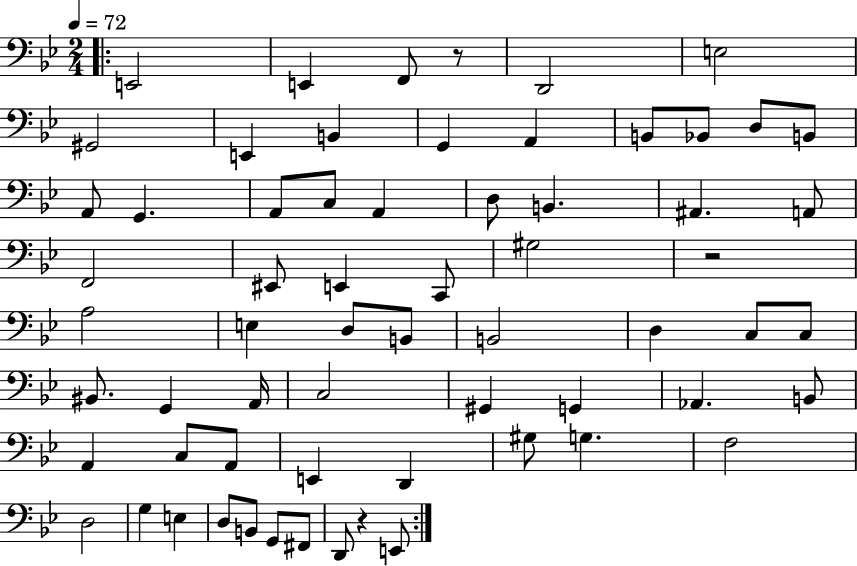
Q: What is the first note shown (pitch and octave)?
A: E2